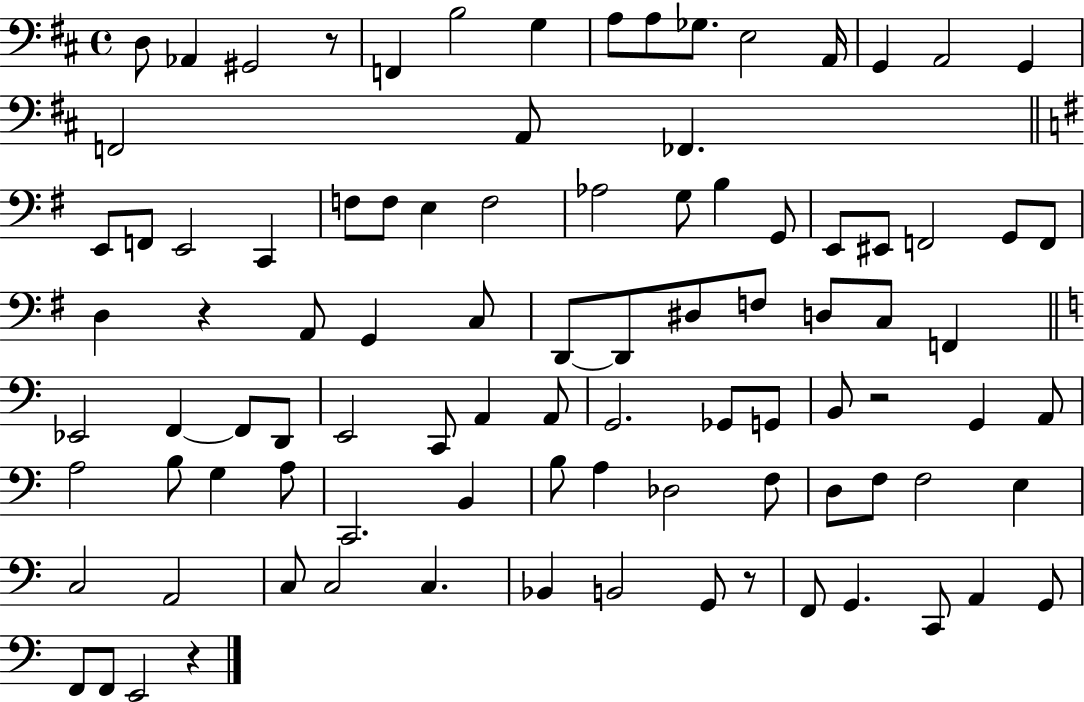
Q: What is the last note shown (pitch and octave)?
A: E2